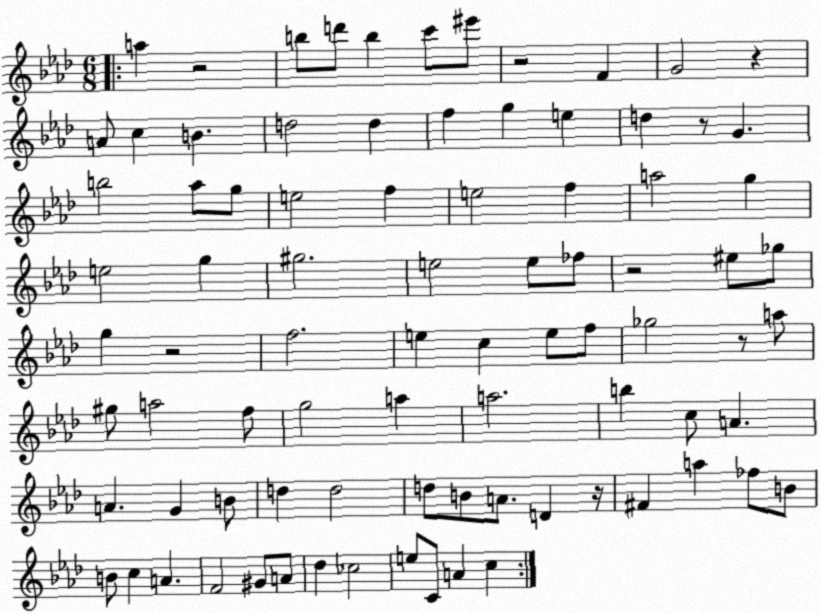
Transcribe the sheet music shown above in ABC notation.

X:1
T:
M:6/8
L:1/8
K:Ab
|: =a2 z4 | =b =d' =b2 c' ^e' | z4 F2 | G4 z2 |
=A c2 =B3 | =d4 =d2 | f2 g2 =e2 | =d2 z G3 |
=b4 a g | =e4 f2 | =e4 f2 | =a4 g2 |
=e4 g2 | ^g6 | =e4 =e _f | z4 ^e _g |
g2 z4 | f6 | =e2 c2 =e f | _g4 z =a |
^g =a4 f | g4 =a2 | =a6 | =b2 c =A3 |
=A3 G2 =B | =d2 =d4 | =d =B =A3/2 =D2 z/2 | ^F2 =a2 _f =B |
=B c2 =A3 | F4 ^G =A | d2 _c4 | =e C =A2 c2 :|